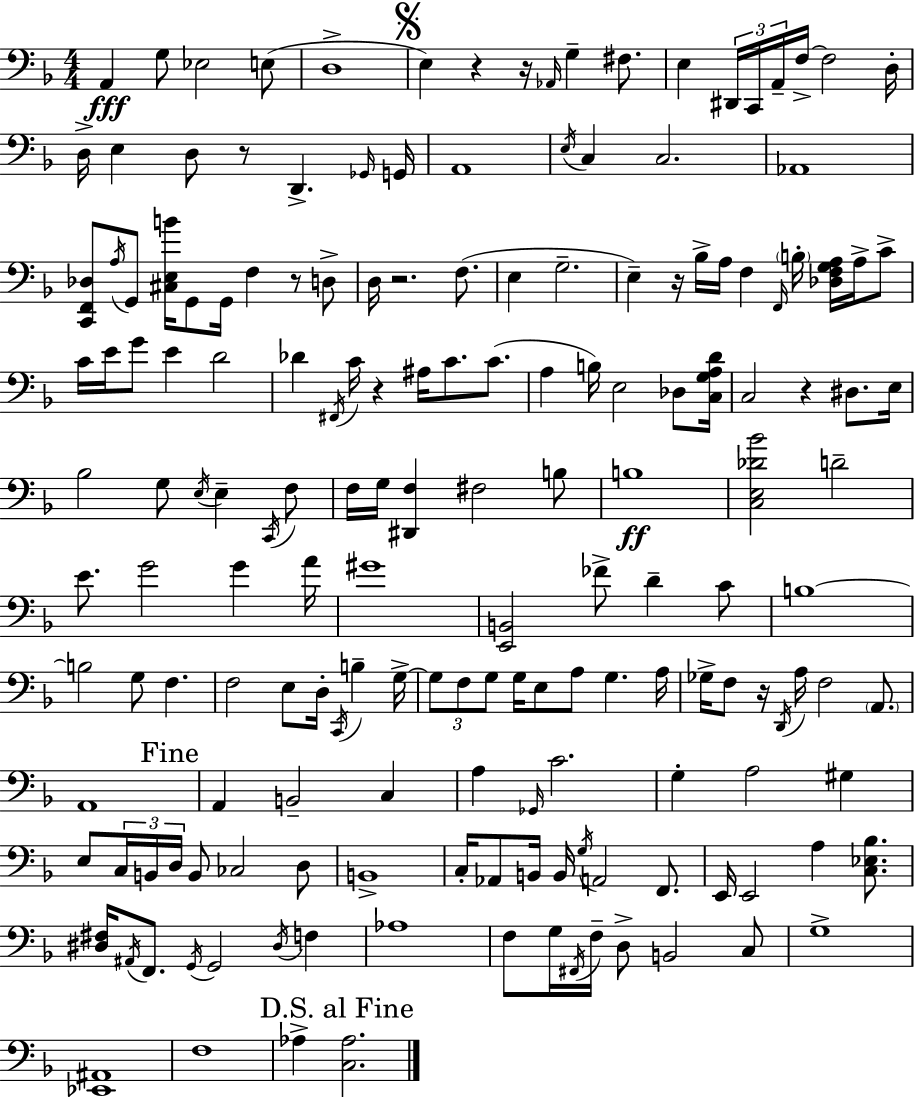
X:1
T:
M:4/4
L:1/8
K:F clef=bass
!fff!A,,2 G, _E,4 (=E, | !accent!D,8 !segno!| E,2) z2 z/2 {_A,,/2} !tenuto!G,2 ^F,3/2 | E,2 (3^D,,/2 C,,/2 !tenuto!A,,/2 !accent!F,/2- F,4 .=D,/2 |
!accent!D,/2 E,2 D, z !accent!D,,3 {_G,,/2} =G,,/2 | A,,8 | {/E,/2} C,2 C,6 | _A,,8 |
[C,,F,,_D,] {/A,/2} G,, [^C,E,=B]/2 G,, G,,/2 F,2 z !accent!=D, | D,/2 z6 (F,3/2 | E,2 !tenuto!G,6 | !tenuto!E,2) z/2 !accent!B,/2 A,/2 F,2 {F,,/2} .=B,/2 [_D,F,G,A,]/2 !accent!A,/2 !accent!C |
C/2 E/2 G E2 D4 | _D2 {/^F,,/2} C/2 z2 ^A,/2 C3/2 (C3/2 | A,2 =B,/2) E,4 _D, [C,G,A,=D]/2 | C,4 z2 ^D,3/2 E,/2 |
B,4 G, {/E,/2} !tenuto!E,2 {/C,,/2} F, | F,/2 G,/2 [^D,,F,]2 ^F,4 =B, | !ff!=B,8 | [C,E,_DB]4 !tenuto!=D4 |
E3/2 G4 G2 A/2 | ^G8 | [E,,=B,,]4 !accent!_F !tenuto!D2 C | =B,8- |
=B,4 G, F,3 | F,4 E, .D,/2 {/C,,/2} !tenuto!=B,2 !accent!G,/2- | (3G, F, G, G,/2 E, A, G,3 A,/2 | !accent!_G,/2 F, z/2 {/D,,/2} A,/2 F,4 A,,3/2 |
A,,8 "^Fine"| A,,2 !tenuto!=B,,4 C,2 | A,2 {_G,,/2} C6 | .G,2 A,4 ^G,2 |
E, (3C,/2 =B,,/2 D,/2 =B,, _C,4 D, | !accent!=B,,8 | .C,/2 _A,, =B,,/2 =B,,/2 {/G,/2} =A,,4 F,,3/2 | E,,/2 E,,4 A,2 [C,_E,B,]3/2 |
[^D,^F,]/2 {/^A,,/2} =F,,3/2 {/G,,/2} G,,4 {/^D,/2} =F,2 | _A,8 | F, G,/2 {/^F,,/2} !tenuto!=F,/2 !accent!D, =B,,4 C, | !accent!G,8 |
[_E,,^A,,]8 | F,8 | !accent!_A,2 [C,_A,]6 "^D.S. al Fine"|]